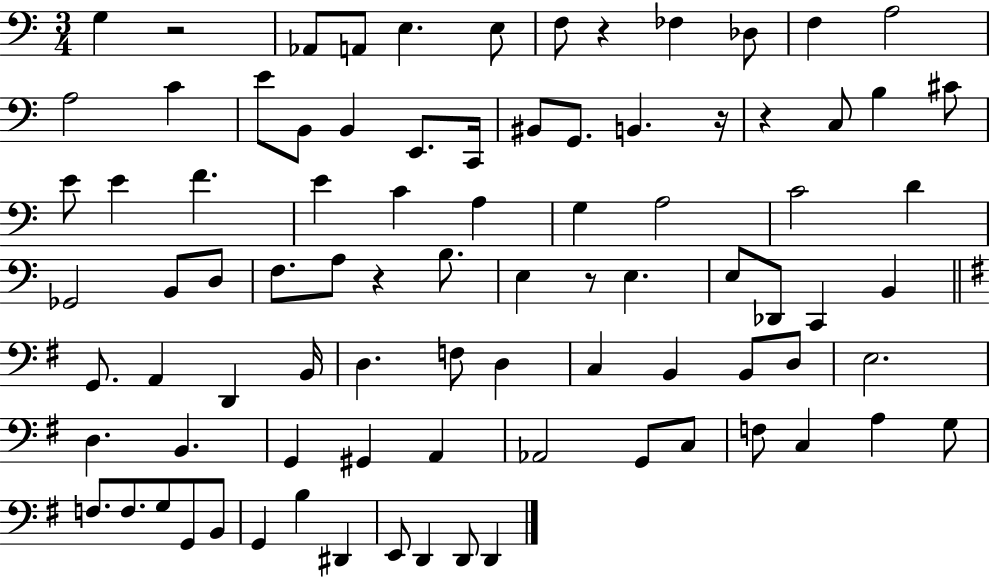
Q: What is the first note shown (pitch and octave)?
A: G3